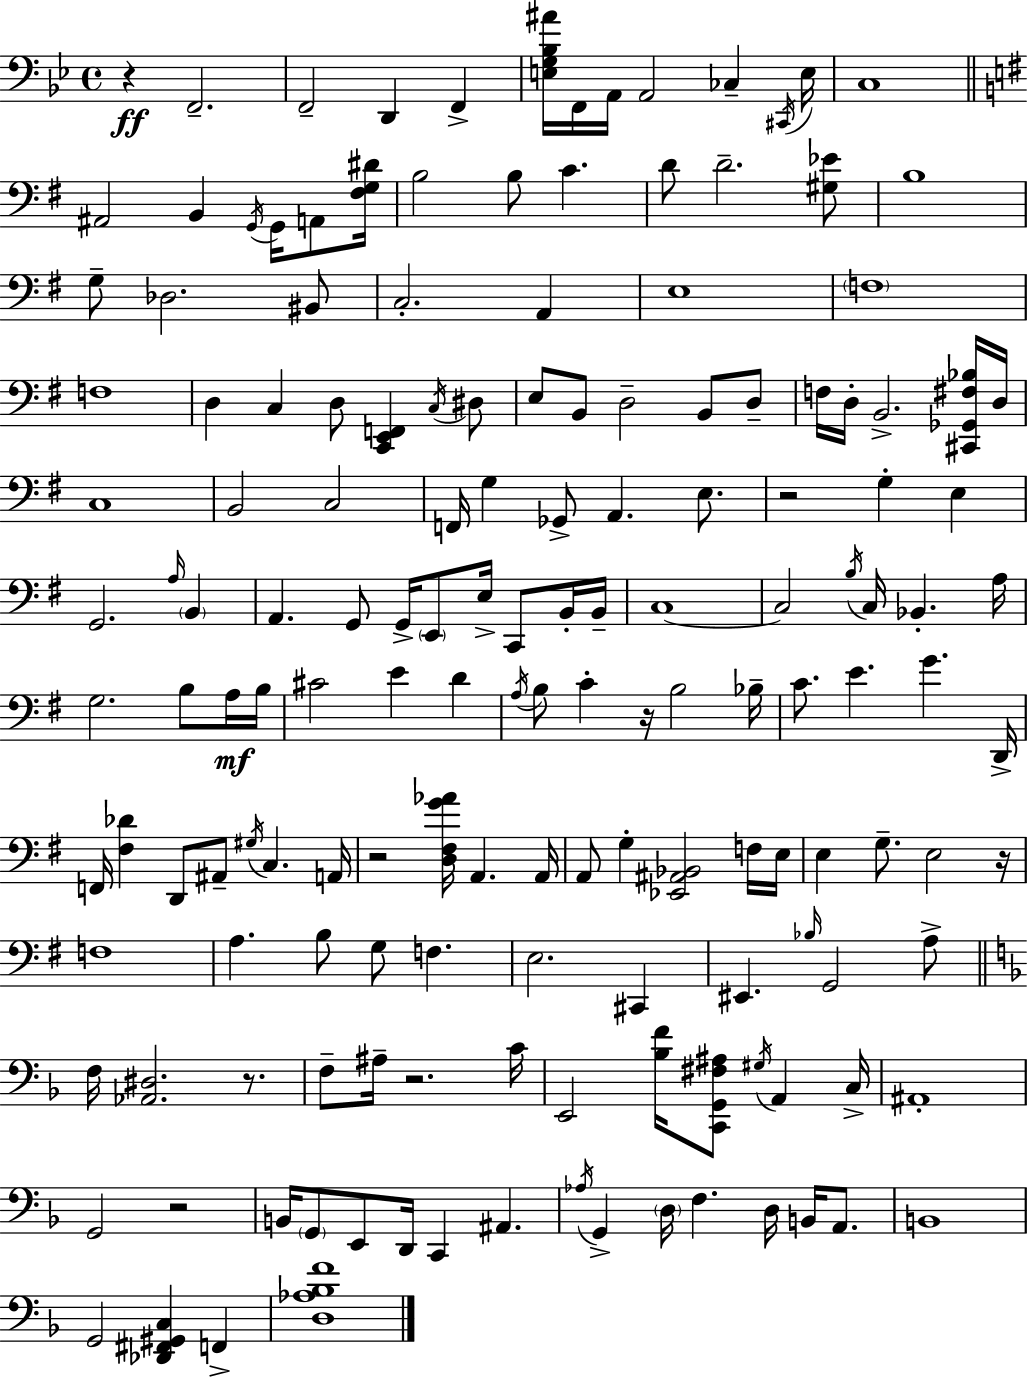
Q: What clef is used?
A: bass